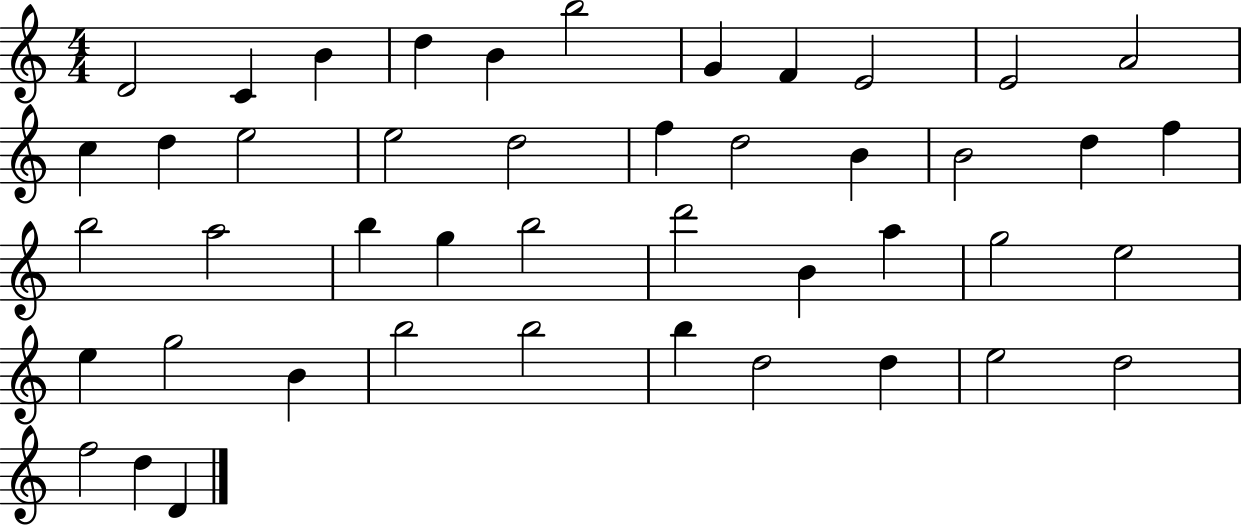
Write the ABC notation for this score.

X:1
T:
M:4/4
L:1/8
K:C
D4 C2 B2 | d2 B2 b4 | G2 F2 E4 | E4 A4 |
c2 d2 e4 | e4 d4 | f2 d4 B2 | B4 d2 f2 |
b4 a4 | b2 g2 b4 | d'4 B2 a2 | g4 e4 |
e2 g4 B2 | b4 b4 | b2 d4 d2 | e4 d4 |
f4 d2 D2 |]